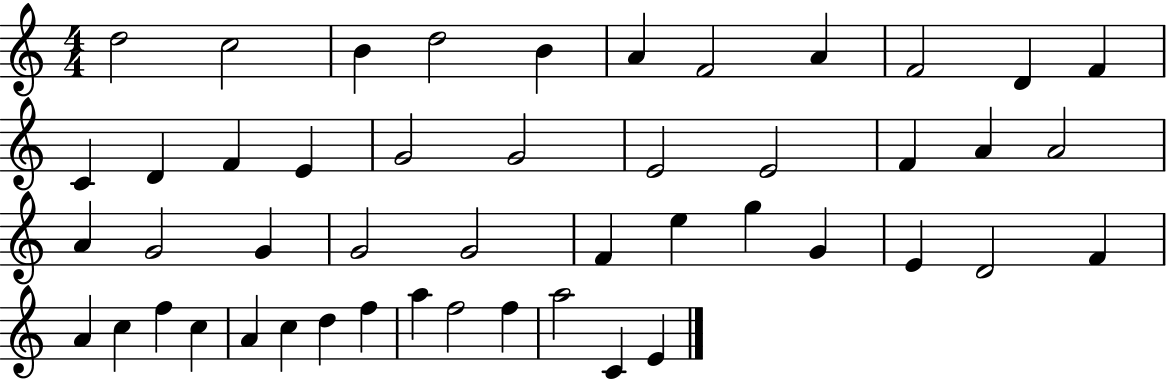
D5/h C5/h B4/q D5/h B4/q A4/q F4/h A4/q F4/h D4/q F4/q C4/q D4/q F4/q E4/q G4/h G4/h E4/h E4/h F4/q A4/q A4/h A4/q G4/h G4/q G4/h G4/h F4/q E5/q G5/q G4/q E4/q D4/h F4/q A4/q C5/q F5/q C5/q A4/q C5/q D5/q F5/q A5/q F5/h F5/q A5/h C4/q E4/q